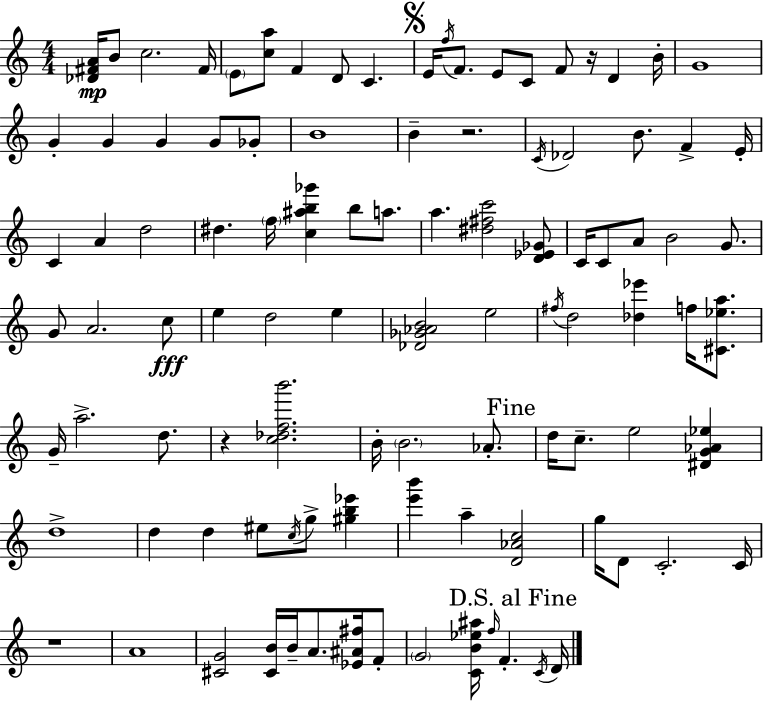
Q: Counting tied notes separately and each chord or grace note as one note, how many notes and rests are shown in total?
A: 101